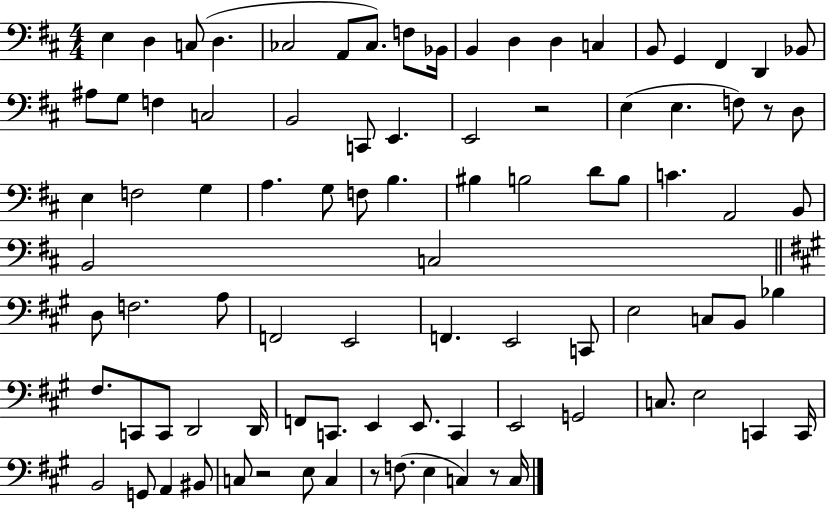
{
  \clef bass
  \numericTimeSignature
  \time 4/4
  \key d \major
  e4 d4 c8( d4. | ces2 a,8 ces8.) f8 bes,16 | b,4 d4 d4 c4 | b,8 g,4 fis,4 d,4 bes,8 | \break ais8 g8 f4 c2 | b,2 c,8 e,4. | e,2 r2 | e4( e4. f8) r8 d8 | \break e4 f2 g4 | a4. g8 f8 b4. | bis4 b2 d'8 b8 | c'4. a,2 b,8 | \break b,2 c2 | \bar "||" \break \key a \major d8 f2. a8 | f,2 e,2 | f,4. e,2 c,8 | e2 c8 b,8 bes4 | \break fis8. c,8 c,8 d,2 d,16 | f,8 c,8. e,4 e,8. c,4 | e,2 g,2 | c8. e2 c,4 c,16 | \break b,2 g,8 a,4 bis,8 | c8 r2 e8 c4 | r8 f8.( e4 c4) r8 c16 | \bar "|."
}